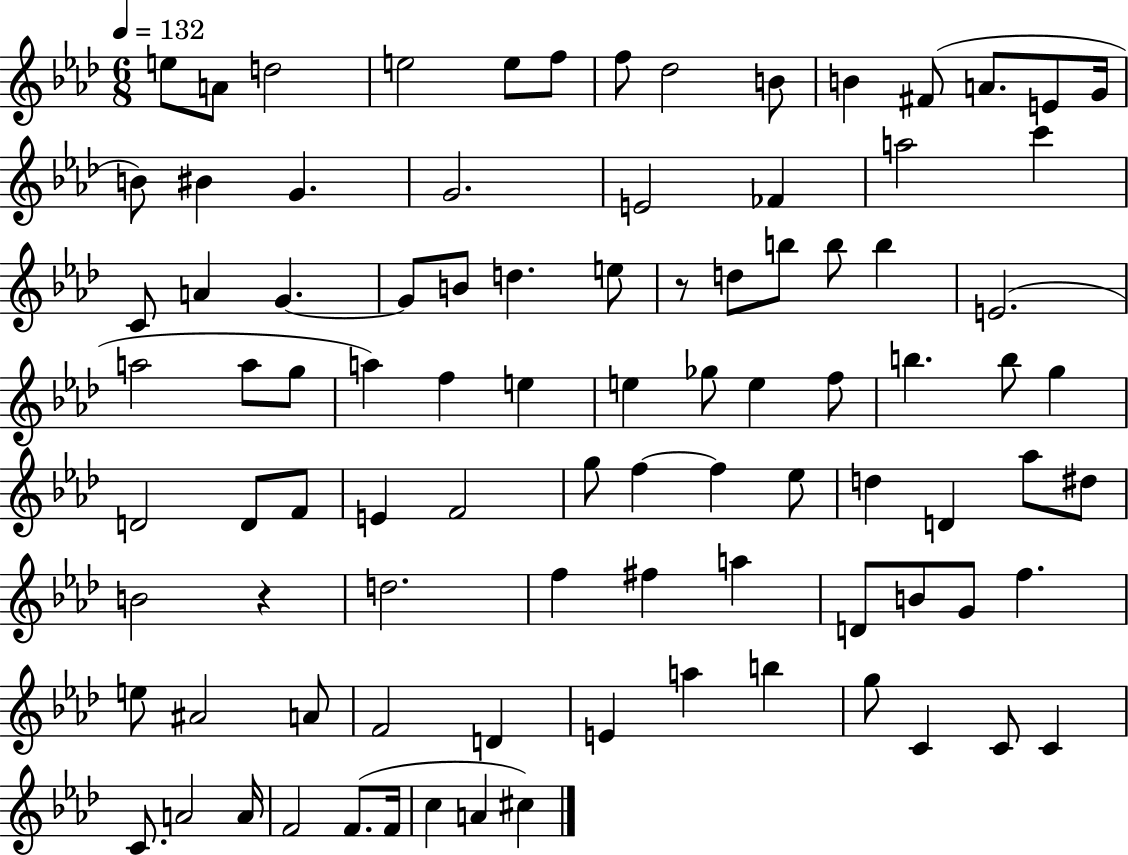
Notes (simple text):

E5/e A4/e D5/h E5/h E5/e F5/e F5/e Db5/h B4/e B4/q F#4/e A4/e. E4/e G4/s B4/e B#4/q G4/q. G4/h. E4/h Fb4/q A5/h C6/q C4/e A4/q G4/q. G4/e B4/e D5/q. E5/e R/e D5/e B5/e B5/e B5/q E4/h. A5/h A5/e G5/e A5/q F5/q E5/q E5/q Gb5/e E5/q F5/e B5/q. B5/e G5/q D4/h D4/e F4/e E4/q F4/h G5/e F5/q F5/q Eb5/e D5/q D4/q Ab5/e D#5/e B4/h R/q D5/h. F5/q F#5/q A5/q D4/e B4/e G4/e F5/q. E5/e A#4/h A4/e F4/h D4/q E4/q A5/q B5/q G5/e C4/q C4/e C4/q C4/e. A4/h A4/s F4/h F4/e. F4/s C5/q A4/q C#5/q